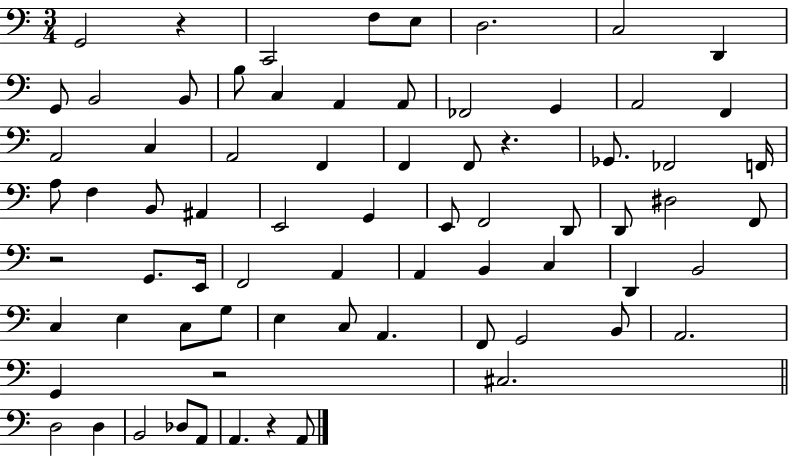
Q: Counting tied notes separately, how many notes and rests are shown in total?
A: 73